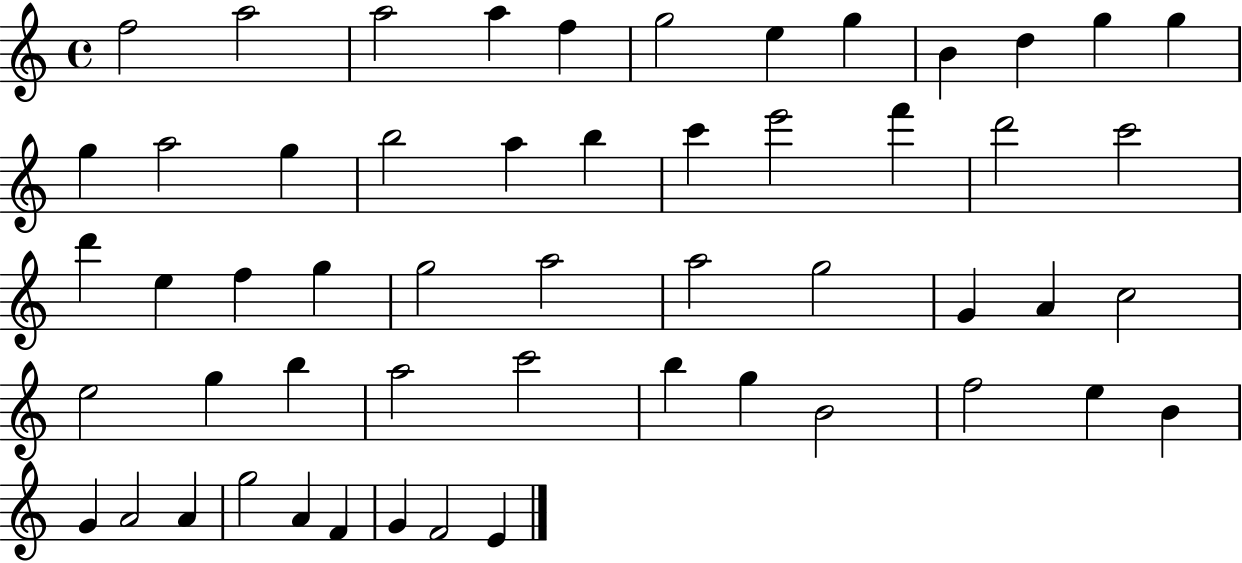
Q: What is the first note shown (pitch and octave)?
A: F5